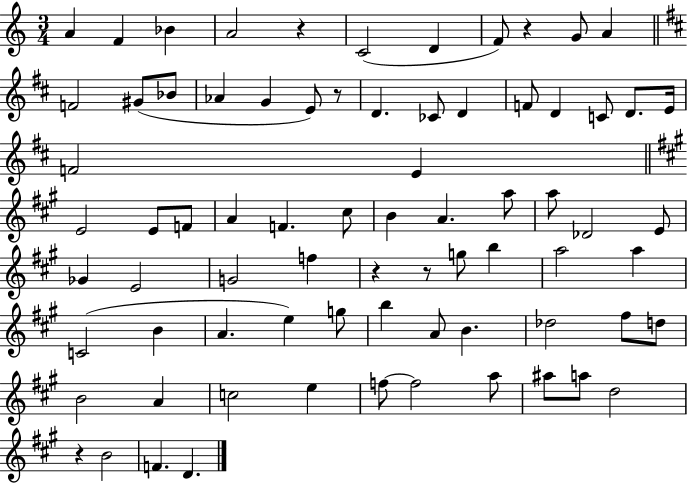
X:1
T:
M:3/4
L:1/8
K:C
A2 F2 _B2 | A4 z2 | (C4 D2 | F) z2 G A2 ||
K:Bm
=F4 (^G _B | _A2 G2 E) z | D3 _C D2 | =F D2 =C D3/2 E/2 |
=F4 E2 ||
K:A
E4 E =F | A2 =F3 c | B2 A3 a | a _D4 E |
_G2 E4 | =G4 =f2 | z2 z =g b2 | a4 a2 |
(=C4 B2 | A3 e2) =g | b2 A B3 | _d4 f =d |
B4 A2 | =c4 e2 | =f- =f4 a | ^a =a d4 |
z2 B4 | =F3 D3 |]